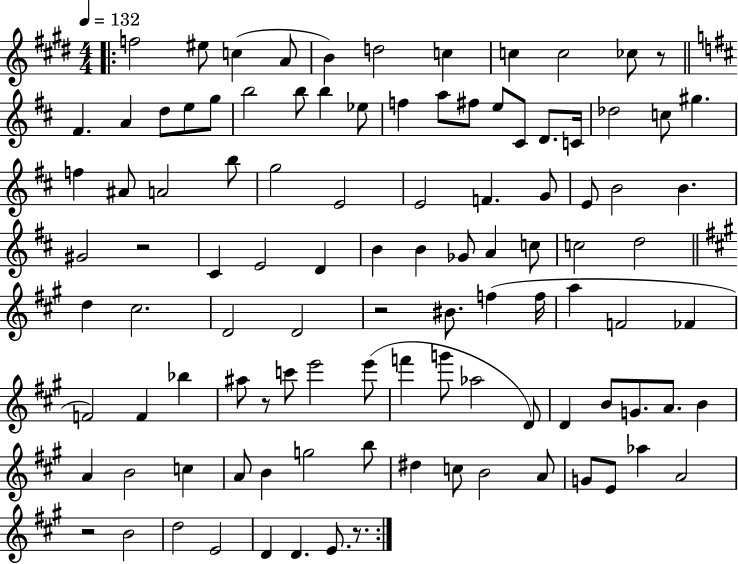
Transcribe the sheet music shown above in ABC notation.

X:1
T:
M:4/4
L:1/8
Q:1/4=132
K:E
|: =f4 ^e (=c2 A | B2) =d4 =c2 | =c2 =c4 _c z ||
K:Bm
F3 A2 d e g | b4 b b2 _e | =f2 a ^f e C D3/2 =C/2 | _d4 =c ^g3 |
=f2 ^A =A4 b | g4 E4 | E4 =F3 G | E B4 B3 |
^G4 z4 | C2 E4 D2 | B2 B2 _G A2 =c | =c4 d4 ||
K:A
d2 c6 | D4 D4 | z4 ^B3/2 (=f2 =f/2 | a2 =F4 _F2 |
=F4) =F2 _b2 | ^a z =c' e'4 (e' | =f'2 =g' _a4 D) | D2 B =G3/2 A3/2 B2 |
A2 B4 =c2 | A B2 =g4 b | ^d2 =c B4 A | =G E _a2 =A4 |
z4 B4 | d4 E4 | D2 D3 E3/2 z3/2 :|